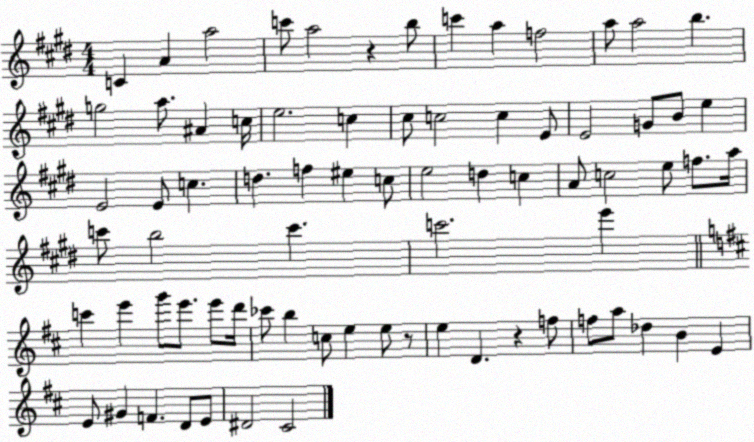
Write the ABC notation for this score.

X:1
T:
M:4/4
L:1/8
K:E
=C2 A2 a4 | =c' a4 z2 b | =c'2 a2 =f4 | a a4 b3 |
=g4 a3/2 ^A2 =c/2 | e6 =c2 | c =c4 =c2 E | E4 =G B e2 |
E4 E =c3 | =d3 =f2 ^e2 =c | e4 =d2 =c2 | A =c4 e =f3/2 a/2 |
=c' b4 =c'3 | =c'6 e'2 ||
K:Bm
=c'2 e'2 g' e'3/2 e' d'/2 | _c' b2 =c e2 e z | e2 D3 z2 =f | =f a _d2 B2 E2 |
E ^G2 =F3 D E | ^D4 C4 |]